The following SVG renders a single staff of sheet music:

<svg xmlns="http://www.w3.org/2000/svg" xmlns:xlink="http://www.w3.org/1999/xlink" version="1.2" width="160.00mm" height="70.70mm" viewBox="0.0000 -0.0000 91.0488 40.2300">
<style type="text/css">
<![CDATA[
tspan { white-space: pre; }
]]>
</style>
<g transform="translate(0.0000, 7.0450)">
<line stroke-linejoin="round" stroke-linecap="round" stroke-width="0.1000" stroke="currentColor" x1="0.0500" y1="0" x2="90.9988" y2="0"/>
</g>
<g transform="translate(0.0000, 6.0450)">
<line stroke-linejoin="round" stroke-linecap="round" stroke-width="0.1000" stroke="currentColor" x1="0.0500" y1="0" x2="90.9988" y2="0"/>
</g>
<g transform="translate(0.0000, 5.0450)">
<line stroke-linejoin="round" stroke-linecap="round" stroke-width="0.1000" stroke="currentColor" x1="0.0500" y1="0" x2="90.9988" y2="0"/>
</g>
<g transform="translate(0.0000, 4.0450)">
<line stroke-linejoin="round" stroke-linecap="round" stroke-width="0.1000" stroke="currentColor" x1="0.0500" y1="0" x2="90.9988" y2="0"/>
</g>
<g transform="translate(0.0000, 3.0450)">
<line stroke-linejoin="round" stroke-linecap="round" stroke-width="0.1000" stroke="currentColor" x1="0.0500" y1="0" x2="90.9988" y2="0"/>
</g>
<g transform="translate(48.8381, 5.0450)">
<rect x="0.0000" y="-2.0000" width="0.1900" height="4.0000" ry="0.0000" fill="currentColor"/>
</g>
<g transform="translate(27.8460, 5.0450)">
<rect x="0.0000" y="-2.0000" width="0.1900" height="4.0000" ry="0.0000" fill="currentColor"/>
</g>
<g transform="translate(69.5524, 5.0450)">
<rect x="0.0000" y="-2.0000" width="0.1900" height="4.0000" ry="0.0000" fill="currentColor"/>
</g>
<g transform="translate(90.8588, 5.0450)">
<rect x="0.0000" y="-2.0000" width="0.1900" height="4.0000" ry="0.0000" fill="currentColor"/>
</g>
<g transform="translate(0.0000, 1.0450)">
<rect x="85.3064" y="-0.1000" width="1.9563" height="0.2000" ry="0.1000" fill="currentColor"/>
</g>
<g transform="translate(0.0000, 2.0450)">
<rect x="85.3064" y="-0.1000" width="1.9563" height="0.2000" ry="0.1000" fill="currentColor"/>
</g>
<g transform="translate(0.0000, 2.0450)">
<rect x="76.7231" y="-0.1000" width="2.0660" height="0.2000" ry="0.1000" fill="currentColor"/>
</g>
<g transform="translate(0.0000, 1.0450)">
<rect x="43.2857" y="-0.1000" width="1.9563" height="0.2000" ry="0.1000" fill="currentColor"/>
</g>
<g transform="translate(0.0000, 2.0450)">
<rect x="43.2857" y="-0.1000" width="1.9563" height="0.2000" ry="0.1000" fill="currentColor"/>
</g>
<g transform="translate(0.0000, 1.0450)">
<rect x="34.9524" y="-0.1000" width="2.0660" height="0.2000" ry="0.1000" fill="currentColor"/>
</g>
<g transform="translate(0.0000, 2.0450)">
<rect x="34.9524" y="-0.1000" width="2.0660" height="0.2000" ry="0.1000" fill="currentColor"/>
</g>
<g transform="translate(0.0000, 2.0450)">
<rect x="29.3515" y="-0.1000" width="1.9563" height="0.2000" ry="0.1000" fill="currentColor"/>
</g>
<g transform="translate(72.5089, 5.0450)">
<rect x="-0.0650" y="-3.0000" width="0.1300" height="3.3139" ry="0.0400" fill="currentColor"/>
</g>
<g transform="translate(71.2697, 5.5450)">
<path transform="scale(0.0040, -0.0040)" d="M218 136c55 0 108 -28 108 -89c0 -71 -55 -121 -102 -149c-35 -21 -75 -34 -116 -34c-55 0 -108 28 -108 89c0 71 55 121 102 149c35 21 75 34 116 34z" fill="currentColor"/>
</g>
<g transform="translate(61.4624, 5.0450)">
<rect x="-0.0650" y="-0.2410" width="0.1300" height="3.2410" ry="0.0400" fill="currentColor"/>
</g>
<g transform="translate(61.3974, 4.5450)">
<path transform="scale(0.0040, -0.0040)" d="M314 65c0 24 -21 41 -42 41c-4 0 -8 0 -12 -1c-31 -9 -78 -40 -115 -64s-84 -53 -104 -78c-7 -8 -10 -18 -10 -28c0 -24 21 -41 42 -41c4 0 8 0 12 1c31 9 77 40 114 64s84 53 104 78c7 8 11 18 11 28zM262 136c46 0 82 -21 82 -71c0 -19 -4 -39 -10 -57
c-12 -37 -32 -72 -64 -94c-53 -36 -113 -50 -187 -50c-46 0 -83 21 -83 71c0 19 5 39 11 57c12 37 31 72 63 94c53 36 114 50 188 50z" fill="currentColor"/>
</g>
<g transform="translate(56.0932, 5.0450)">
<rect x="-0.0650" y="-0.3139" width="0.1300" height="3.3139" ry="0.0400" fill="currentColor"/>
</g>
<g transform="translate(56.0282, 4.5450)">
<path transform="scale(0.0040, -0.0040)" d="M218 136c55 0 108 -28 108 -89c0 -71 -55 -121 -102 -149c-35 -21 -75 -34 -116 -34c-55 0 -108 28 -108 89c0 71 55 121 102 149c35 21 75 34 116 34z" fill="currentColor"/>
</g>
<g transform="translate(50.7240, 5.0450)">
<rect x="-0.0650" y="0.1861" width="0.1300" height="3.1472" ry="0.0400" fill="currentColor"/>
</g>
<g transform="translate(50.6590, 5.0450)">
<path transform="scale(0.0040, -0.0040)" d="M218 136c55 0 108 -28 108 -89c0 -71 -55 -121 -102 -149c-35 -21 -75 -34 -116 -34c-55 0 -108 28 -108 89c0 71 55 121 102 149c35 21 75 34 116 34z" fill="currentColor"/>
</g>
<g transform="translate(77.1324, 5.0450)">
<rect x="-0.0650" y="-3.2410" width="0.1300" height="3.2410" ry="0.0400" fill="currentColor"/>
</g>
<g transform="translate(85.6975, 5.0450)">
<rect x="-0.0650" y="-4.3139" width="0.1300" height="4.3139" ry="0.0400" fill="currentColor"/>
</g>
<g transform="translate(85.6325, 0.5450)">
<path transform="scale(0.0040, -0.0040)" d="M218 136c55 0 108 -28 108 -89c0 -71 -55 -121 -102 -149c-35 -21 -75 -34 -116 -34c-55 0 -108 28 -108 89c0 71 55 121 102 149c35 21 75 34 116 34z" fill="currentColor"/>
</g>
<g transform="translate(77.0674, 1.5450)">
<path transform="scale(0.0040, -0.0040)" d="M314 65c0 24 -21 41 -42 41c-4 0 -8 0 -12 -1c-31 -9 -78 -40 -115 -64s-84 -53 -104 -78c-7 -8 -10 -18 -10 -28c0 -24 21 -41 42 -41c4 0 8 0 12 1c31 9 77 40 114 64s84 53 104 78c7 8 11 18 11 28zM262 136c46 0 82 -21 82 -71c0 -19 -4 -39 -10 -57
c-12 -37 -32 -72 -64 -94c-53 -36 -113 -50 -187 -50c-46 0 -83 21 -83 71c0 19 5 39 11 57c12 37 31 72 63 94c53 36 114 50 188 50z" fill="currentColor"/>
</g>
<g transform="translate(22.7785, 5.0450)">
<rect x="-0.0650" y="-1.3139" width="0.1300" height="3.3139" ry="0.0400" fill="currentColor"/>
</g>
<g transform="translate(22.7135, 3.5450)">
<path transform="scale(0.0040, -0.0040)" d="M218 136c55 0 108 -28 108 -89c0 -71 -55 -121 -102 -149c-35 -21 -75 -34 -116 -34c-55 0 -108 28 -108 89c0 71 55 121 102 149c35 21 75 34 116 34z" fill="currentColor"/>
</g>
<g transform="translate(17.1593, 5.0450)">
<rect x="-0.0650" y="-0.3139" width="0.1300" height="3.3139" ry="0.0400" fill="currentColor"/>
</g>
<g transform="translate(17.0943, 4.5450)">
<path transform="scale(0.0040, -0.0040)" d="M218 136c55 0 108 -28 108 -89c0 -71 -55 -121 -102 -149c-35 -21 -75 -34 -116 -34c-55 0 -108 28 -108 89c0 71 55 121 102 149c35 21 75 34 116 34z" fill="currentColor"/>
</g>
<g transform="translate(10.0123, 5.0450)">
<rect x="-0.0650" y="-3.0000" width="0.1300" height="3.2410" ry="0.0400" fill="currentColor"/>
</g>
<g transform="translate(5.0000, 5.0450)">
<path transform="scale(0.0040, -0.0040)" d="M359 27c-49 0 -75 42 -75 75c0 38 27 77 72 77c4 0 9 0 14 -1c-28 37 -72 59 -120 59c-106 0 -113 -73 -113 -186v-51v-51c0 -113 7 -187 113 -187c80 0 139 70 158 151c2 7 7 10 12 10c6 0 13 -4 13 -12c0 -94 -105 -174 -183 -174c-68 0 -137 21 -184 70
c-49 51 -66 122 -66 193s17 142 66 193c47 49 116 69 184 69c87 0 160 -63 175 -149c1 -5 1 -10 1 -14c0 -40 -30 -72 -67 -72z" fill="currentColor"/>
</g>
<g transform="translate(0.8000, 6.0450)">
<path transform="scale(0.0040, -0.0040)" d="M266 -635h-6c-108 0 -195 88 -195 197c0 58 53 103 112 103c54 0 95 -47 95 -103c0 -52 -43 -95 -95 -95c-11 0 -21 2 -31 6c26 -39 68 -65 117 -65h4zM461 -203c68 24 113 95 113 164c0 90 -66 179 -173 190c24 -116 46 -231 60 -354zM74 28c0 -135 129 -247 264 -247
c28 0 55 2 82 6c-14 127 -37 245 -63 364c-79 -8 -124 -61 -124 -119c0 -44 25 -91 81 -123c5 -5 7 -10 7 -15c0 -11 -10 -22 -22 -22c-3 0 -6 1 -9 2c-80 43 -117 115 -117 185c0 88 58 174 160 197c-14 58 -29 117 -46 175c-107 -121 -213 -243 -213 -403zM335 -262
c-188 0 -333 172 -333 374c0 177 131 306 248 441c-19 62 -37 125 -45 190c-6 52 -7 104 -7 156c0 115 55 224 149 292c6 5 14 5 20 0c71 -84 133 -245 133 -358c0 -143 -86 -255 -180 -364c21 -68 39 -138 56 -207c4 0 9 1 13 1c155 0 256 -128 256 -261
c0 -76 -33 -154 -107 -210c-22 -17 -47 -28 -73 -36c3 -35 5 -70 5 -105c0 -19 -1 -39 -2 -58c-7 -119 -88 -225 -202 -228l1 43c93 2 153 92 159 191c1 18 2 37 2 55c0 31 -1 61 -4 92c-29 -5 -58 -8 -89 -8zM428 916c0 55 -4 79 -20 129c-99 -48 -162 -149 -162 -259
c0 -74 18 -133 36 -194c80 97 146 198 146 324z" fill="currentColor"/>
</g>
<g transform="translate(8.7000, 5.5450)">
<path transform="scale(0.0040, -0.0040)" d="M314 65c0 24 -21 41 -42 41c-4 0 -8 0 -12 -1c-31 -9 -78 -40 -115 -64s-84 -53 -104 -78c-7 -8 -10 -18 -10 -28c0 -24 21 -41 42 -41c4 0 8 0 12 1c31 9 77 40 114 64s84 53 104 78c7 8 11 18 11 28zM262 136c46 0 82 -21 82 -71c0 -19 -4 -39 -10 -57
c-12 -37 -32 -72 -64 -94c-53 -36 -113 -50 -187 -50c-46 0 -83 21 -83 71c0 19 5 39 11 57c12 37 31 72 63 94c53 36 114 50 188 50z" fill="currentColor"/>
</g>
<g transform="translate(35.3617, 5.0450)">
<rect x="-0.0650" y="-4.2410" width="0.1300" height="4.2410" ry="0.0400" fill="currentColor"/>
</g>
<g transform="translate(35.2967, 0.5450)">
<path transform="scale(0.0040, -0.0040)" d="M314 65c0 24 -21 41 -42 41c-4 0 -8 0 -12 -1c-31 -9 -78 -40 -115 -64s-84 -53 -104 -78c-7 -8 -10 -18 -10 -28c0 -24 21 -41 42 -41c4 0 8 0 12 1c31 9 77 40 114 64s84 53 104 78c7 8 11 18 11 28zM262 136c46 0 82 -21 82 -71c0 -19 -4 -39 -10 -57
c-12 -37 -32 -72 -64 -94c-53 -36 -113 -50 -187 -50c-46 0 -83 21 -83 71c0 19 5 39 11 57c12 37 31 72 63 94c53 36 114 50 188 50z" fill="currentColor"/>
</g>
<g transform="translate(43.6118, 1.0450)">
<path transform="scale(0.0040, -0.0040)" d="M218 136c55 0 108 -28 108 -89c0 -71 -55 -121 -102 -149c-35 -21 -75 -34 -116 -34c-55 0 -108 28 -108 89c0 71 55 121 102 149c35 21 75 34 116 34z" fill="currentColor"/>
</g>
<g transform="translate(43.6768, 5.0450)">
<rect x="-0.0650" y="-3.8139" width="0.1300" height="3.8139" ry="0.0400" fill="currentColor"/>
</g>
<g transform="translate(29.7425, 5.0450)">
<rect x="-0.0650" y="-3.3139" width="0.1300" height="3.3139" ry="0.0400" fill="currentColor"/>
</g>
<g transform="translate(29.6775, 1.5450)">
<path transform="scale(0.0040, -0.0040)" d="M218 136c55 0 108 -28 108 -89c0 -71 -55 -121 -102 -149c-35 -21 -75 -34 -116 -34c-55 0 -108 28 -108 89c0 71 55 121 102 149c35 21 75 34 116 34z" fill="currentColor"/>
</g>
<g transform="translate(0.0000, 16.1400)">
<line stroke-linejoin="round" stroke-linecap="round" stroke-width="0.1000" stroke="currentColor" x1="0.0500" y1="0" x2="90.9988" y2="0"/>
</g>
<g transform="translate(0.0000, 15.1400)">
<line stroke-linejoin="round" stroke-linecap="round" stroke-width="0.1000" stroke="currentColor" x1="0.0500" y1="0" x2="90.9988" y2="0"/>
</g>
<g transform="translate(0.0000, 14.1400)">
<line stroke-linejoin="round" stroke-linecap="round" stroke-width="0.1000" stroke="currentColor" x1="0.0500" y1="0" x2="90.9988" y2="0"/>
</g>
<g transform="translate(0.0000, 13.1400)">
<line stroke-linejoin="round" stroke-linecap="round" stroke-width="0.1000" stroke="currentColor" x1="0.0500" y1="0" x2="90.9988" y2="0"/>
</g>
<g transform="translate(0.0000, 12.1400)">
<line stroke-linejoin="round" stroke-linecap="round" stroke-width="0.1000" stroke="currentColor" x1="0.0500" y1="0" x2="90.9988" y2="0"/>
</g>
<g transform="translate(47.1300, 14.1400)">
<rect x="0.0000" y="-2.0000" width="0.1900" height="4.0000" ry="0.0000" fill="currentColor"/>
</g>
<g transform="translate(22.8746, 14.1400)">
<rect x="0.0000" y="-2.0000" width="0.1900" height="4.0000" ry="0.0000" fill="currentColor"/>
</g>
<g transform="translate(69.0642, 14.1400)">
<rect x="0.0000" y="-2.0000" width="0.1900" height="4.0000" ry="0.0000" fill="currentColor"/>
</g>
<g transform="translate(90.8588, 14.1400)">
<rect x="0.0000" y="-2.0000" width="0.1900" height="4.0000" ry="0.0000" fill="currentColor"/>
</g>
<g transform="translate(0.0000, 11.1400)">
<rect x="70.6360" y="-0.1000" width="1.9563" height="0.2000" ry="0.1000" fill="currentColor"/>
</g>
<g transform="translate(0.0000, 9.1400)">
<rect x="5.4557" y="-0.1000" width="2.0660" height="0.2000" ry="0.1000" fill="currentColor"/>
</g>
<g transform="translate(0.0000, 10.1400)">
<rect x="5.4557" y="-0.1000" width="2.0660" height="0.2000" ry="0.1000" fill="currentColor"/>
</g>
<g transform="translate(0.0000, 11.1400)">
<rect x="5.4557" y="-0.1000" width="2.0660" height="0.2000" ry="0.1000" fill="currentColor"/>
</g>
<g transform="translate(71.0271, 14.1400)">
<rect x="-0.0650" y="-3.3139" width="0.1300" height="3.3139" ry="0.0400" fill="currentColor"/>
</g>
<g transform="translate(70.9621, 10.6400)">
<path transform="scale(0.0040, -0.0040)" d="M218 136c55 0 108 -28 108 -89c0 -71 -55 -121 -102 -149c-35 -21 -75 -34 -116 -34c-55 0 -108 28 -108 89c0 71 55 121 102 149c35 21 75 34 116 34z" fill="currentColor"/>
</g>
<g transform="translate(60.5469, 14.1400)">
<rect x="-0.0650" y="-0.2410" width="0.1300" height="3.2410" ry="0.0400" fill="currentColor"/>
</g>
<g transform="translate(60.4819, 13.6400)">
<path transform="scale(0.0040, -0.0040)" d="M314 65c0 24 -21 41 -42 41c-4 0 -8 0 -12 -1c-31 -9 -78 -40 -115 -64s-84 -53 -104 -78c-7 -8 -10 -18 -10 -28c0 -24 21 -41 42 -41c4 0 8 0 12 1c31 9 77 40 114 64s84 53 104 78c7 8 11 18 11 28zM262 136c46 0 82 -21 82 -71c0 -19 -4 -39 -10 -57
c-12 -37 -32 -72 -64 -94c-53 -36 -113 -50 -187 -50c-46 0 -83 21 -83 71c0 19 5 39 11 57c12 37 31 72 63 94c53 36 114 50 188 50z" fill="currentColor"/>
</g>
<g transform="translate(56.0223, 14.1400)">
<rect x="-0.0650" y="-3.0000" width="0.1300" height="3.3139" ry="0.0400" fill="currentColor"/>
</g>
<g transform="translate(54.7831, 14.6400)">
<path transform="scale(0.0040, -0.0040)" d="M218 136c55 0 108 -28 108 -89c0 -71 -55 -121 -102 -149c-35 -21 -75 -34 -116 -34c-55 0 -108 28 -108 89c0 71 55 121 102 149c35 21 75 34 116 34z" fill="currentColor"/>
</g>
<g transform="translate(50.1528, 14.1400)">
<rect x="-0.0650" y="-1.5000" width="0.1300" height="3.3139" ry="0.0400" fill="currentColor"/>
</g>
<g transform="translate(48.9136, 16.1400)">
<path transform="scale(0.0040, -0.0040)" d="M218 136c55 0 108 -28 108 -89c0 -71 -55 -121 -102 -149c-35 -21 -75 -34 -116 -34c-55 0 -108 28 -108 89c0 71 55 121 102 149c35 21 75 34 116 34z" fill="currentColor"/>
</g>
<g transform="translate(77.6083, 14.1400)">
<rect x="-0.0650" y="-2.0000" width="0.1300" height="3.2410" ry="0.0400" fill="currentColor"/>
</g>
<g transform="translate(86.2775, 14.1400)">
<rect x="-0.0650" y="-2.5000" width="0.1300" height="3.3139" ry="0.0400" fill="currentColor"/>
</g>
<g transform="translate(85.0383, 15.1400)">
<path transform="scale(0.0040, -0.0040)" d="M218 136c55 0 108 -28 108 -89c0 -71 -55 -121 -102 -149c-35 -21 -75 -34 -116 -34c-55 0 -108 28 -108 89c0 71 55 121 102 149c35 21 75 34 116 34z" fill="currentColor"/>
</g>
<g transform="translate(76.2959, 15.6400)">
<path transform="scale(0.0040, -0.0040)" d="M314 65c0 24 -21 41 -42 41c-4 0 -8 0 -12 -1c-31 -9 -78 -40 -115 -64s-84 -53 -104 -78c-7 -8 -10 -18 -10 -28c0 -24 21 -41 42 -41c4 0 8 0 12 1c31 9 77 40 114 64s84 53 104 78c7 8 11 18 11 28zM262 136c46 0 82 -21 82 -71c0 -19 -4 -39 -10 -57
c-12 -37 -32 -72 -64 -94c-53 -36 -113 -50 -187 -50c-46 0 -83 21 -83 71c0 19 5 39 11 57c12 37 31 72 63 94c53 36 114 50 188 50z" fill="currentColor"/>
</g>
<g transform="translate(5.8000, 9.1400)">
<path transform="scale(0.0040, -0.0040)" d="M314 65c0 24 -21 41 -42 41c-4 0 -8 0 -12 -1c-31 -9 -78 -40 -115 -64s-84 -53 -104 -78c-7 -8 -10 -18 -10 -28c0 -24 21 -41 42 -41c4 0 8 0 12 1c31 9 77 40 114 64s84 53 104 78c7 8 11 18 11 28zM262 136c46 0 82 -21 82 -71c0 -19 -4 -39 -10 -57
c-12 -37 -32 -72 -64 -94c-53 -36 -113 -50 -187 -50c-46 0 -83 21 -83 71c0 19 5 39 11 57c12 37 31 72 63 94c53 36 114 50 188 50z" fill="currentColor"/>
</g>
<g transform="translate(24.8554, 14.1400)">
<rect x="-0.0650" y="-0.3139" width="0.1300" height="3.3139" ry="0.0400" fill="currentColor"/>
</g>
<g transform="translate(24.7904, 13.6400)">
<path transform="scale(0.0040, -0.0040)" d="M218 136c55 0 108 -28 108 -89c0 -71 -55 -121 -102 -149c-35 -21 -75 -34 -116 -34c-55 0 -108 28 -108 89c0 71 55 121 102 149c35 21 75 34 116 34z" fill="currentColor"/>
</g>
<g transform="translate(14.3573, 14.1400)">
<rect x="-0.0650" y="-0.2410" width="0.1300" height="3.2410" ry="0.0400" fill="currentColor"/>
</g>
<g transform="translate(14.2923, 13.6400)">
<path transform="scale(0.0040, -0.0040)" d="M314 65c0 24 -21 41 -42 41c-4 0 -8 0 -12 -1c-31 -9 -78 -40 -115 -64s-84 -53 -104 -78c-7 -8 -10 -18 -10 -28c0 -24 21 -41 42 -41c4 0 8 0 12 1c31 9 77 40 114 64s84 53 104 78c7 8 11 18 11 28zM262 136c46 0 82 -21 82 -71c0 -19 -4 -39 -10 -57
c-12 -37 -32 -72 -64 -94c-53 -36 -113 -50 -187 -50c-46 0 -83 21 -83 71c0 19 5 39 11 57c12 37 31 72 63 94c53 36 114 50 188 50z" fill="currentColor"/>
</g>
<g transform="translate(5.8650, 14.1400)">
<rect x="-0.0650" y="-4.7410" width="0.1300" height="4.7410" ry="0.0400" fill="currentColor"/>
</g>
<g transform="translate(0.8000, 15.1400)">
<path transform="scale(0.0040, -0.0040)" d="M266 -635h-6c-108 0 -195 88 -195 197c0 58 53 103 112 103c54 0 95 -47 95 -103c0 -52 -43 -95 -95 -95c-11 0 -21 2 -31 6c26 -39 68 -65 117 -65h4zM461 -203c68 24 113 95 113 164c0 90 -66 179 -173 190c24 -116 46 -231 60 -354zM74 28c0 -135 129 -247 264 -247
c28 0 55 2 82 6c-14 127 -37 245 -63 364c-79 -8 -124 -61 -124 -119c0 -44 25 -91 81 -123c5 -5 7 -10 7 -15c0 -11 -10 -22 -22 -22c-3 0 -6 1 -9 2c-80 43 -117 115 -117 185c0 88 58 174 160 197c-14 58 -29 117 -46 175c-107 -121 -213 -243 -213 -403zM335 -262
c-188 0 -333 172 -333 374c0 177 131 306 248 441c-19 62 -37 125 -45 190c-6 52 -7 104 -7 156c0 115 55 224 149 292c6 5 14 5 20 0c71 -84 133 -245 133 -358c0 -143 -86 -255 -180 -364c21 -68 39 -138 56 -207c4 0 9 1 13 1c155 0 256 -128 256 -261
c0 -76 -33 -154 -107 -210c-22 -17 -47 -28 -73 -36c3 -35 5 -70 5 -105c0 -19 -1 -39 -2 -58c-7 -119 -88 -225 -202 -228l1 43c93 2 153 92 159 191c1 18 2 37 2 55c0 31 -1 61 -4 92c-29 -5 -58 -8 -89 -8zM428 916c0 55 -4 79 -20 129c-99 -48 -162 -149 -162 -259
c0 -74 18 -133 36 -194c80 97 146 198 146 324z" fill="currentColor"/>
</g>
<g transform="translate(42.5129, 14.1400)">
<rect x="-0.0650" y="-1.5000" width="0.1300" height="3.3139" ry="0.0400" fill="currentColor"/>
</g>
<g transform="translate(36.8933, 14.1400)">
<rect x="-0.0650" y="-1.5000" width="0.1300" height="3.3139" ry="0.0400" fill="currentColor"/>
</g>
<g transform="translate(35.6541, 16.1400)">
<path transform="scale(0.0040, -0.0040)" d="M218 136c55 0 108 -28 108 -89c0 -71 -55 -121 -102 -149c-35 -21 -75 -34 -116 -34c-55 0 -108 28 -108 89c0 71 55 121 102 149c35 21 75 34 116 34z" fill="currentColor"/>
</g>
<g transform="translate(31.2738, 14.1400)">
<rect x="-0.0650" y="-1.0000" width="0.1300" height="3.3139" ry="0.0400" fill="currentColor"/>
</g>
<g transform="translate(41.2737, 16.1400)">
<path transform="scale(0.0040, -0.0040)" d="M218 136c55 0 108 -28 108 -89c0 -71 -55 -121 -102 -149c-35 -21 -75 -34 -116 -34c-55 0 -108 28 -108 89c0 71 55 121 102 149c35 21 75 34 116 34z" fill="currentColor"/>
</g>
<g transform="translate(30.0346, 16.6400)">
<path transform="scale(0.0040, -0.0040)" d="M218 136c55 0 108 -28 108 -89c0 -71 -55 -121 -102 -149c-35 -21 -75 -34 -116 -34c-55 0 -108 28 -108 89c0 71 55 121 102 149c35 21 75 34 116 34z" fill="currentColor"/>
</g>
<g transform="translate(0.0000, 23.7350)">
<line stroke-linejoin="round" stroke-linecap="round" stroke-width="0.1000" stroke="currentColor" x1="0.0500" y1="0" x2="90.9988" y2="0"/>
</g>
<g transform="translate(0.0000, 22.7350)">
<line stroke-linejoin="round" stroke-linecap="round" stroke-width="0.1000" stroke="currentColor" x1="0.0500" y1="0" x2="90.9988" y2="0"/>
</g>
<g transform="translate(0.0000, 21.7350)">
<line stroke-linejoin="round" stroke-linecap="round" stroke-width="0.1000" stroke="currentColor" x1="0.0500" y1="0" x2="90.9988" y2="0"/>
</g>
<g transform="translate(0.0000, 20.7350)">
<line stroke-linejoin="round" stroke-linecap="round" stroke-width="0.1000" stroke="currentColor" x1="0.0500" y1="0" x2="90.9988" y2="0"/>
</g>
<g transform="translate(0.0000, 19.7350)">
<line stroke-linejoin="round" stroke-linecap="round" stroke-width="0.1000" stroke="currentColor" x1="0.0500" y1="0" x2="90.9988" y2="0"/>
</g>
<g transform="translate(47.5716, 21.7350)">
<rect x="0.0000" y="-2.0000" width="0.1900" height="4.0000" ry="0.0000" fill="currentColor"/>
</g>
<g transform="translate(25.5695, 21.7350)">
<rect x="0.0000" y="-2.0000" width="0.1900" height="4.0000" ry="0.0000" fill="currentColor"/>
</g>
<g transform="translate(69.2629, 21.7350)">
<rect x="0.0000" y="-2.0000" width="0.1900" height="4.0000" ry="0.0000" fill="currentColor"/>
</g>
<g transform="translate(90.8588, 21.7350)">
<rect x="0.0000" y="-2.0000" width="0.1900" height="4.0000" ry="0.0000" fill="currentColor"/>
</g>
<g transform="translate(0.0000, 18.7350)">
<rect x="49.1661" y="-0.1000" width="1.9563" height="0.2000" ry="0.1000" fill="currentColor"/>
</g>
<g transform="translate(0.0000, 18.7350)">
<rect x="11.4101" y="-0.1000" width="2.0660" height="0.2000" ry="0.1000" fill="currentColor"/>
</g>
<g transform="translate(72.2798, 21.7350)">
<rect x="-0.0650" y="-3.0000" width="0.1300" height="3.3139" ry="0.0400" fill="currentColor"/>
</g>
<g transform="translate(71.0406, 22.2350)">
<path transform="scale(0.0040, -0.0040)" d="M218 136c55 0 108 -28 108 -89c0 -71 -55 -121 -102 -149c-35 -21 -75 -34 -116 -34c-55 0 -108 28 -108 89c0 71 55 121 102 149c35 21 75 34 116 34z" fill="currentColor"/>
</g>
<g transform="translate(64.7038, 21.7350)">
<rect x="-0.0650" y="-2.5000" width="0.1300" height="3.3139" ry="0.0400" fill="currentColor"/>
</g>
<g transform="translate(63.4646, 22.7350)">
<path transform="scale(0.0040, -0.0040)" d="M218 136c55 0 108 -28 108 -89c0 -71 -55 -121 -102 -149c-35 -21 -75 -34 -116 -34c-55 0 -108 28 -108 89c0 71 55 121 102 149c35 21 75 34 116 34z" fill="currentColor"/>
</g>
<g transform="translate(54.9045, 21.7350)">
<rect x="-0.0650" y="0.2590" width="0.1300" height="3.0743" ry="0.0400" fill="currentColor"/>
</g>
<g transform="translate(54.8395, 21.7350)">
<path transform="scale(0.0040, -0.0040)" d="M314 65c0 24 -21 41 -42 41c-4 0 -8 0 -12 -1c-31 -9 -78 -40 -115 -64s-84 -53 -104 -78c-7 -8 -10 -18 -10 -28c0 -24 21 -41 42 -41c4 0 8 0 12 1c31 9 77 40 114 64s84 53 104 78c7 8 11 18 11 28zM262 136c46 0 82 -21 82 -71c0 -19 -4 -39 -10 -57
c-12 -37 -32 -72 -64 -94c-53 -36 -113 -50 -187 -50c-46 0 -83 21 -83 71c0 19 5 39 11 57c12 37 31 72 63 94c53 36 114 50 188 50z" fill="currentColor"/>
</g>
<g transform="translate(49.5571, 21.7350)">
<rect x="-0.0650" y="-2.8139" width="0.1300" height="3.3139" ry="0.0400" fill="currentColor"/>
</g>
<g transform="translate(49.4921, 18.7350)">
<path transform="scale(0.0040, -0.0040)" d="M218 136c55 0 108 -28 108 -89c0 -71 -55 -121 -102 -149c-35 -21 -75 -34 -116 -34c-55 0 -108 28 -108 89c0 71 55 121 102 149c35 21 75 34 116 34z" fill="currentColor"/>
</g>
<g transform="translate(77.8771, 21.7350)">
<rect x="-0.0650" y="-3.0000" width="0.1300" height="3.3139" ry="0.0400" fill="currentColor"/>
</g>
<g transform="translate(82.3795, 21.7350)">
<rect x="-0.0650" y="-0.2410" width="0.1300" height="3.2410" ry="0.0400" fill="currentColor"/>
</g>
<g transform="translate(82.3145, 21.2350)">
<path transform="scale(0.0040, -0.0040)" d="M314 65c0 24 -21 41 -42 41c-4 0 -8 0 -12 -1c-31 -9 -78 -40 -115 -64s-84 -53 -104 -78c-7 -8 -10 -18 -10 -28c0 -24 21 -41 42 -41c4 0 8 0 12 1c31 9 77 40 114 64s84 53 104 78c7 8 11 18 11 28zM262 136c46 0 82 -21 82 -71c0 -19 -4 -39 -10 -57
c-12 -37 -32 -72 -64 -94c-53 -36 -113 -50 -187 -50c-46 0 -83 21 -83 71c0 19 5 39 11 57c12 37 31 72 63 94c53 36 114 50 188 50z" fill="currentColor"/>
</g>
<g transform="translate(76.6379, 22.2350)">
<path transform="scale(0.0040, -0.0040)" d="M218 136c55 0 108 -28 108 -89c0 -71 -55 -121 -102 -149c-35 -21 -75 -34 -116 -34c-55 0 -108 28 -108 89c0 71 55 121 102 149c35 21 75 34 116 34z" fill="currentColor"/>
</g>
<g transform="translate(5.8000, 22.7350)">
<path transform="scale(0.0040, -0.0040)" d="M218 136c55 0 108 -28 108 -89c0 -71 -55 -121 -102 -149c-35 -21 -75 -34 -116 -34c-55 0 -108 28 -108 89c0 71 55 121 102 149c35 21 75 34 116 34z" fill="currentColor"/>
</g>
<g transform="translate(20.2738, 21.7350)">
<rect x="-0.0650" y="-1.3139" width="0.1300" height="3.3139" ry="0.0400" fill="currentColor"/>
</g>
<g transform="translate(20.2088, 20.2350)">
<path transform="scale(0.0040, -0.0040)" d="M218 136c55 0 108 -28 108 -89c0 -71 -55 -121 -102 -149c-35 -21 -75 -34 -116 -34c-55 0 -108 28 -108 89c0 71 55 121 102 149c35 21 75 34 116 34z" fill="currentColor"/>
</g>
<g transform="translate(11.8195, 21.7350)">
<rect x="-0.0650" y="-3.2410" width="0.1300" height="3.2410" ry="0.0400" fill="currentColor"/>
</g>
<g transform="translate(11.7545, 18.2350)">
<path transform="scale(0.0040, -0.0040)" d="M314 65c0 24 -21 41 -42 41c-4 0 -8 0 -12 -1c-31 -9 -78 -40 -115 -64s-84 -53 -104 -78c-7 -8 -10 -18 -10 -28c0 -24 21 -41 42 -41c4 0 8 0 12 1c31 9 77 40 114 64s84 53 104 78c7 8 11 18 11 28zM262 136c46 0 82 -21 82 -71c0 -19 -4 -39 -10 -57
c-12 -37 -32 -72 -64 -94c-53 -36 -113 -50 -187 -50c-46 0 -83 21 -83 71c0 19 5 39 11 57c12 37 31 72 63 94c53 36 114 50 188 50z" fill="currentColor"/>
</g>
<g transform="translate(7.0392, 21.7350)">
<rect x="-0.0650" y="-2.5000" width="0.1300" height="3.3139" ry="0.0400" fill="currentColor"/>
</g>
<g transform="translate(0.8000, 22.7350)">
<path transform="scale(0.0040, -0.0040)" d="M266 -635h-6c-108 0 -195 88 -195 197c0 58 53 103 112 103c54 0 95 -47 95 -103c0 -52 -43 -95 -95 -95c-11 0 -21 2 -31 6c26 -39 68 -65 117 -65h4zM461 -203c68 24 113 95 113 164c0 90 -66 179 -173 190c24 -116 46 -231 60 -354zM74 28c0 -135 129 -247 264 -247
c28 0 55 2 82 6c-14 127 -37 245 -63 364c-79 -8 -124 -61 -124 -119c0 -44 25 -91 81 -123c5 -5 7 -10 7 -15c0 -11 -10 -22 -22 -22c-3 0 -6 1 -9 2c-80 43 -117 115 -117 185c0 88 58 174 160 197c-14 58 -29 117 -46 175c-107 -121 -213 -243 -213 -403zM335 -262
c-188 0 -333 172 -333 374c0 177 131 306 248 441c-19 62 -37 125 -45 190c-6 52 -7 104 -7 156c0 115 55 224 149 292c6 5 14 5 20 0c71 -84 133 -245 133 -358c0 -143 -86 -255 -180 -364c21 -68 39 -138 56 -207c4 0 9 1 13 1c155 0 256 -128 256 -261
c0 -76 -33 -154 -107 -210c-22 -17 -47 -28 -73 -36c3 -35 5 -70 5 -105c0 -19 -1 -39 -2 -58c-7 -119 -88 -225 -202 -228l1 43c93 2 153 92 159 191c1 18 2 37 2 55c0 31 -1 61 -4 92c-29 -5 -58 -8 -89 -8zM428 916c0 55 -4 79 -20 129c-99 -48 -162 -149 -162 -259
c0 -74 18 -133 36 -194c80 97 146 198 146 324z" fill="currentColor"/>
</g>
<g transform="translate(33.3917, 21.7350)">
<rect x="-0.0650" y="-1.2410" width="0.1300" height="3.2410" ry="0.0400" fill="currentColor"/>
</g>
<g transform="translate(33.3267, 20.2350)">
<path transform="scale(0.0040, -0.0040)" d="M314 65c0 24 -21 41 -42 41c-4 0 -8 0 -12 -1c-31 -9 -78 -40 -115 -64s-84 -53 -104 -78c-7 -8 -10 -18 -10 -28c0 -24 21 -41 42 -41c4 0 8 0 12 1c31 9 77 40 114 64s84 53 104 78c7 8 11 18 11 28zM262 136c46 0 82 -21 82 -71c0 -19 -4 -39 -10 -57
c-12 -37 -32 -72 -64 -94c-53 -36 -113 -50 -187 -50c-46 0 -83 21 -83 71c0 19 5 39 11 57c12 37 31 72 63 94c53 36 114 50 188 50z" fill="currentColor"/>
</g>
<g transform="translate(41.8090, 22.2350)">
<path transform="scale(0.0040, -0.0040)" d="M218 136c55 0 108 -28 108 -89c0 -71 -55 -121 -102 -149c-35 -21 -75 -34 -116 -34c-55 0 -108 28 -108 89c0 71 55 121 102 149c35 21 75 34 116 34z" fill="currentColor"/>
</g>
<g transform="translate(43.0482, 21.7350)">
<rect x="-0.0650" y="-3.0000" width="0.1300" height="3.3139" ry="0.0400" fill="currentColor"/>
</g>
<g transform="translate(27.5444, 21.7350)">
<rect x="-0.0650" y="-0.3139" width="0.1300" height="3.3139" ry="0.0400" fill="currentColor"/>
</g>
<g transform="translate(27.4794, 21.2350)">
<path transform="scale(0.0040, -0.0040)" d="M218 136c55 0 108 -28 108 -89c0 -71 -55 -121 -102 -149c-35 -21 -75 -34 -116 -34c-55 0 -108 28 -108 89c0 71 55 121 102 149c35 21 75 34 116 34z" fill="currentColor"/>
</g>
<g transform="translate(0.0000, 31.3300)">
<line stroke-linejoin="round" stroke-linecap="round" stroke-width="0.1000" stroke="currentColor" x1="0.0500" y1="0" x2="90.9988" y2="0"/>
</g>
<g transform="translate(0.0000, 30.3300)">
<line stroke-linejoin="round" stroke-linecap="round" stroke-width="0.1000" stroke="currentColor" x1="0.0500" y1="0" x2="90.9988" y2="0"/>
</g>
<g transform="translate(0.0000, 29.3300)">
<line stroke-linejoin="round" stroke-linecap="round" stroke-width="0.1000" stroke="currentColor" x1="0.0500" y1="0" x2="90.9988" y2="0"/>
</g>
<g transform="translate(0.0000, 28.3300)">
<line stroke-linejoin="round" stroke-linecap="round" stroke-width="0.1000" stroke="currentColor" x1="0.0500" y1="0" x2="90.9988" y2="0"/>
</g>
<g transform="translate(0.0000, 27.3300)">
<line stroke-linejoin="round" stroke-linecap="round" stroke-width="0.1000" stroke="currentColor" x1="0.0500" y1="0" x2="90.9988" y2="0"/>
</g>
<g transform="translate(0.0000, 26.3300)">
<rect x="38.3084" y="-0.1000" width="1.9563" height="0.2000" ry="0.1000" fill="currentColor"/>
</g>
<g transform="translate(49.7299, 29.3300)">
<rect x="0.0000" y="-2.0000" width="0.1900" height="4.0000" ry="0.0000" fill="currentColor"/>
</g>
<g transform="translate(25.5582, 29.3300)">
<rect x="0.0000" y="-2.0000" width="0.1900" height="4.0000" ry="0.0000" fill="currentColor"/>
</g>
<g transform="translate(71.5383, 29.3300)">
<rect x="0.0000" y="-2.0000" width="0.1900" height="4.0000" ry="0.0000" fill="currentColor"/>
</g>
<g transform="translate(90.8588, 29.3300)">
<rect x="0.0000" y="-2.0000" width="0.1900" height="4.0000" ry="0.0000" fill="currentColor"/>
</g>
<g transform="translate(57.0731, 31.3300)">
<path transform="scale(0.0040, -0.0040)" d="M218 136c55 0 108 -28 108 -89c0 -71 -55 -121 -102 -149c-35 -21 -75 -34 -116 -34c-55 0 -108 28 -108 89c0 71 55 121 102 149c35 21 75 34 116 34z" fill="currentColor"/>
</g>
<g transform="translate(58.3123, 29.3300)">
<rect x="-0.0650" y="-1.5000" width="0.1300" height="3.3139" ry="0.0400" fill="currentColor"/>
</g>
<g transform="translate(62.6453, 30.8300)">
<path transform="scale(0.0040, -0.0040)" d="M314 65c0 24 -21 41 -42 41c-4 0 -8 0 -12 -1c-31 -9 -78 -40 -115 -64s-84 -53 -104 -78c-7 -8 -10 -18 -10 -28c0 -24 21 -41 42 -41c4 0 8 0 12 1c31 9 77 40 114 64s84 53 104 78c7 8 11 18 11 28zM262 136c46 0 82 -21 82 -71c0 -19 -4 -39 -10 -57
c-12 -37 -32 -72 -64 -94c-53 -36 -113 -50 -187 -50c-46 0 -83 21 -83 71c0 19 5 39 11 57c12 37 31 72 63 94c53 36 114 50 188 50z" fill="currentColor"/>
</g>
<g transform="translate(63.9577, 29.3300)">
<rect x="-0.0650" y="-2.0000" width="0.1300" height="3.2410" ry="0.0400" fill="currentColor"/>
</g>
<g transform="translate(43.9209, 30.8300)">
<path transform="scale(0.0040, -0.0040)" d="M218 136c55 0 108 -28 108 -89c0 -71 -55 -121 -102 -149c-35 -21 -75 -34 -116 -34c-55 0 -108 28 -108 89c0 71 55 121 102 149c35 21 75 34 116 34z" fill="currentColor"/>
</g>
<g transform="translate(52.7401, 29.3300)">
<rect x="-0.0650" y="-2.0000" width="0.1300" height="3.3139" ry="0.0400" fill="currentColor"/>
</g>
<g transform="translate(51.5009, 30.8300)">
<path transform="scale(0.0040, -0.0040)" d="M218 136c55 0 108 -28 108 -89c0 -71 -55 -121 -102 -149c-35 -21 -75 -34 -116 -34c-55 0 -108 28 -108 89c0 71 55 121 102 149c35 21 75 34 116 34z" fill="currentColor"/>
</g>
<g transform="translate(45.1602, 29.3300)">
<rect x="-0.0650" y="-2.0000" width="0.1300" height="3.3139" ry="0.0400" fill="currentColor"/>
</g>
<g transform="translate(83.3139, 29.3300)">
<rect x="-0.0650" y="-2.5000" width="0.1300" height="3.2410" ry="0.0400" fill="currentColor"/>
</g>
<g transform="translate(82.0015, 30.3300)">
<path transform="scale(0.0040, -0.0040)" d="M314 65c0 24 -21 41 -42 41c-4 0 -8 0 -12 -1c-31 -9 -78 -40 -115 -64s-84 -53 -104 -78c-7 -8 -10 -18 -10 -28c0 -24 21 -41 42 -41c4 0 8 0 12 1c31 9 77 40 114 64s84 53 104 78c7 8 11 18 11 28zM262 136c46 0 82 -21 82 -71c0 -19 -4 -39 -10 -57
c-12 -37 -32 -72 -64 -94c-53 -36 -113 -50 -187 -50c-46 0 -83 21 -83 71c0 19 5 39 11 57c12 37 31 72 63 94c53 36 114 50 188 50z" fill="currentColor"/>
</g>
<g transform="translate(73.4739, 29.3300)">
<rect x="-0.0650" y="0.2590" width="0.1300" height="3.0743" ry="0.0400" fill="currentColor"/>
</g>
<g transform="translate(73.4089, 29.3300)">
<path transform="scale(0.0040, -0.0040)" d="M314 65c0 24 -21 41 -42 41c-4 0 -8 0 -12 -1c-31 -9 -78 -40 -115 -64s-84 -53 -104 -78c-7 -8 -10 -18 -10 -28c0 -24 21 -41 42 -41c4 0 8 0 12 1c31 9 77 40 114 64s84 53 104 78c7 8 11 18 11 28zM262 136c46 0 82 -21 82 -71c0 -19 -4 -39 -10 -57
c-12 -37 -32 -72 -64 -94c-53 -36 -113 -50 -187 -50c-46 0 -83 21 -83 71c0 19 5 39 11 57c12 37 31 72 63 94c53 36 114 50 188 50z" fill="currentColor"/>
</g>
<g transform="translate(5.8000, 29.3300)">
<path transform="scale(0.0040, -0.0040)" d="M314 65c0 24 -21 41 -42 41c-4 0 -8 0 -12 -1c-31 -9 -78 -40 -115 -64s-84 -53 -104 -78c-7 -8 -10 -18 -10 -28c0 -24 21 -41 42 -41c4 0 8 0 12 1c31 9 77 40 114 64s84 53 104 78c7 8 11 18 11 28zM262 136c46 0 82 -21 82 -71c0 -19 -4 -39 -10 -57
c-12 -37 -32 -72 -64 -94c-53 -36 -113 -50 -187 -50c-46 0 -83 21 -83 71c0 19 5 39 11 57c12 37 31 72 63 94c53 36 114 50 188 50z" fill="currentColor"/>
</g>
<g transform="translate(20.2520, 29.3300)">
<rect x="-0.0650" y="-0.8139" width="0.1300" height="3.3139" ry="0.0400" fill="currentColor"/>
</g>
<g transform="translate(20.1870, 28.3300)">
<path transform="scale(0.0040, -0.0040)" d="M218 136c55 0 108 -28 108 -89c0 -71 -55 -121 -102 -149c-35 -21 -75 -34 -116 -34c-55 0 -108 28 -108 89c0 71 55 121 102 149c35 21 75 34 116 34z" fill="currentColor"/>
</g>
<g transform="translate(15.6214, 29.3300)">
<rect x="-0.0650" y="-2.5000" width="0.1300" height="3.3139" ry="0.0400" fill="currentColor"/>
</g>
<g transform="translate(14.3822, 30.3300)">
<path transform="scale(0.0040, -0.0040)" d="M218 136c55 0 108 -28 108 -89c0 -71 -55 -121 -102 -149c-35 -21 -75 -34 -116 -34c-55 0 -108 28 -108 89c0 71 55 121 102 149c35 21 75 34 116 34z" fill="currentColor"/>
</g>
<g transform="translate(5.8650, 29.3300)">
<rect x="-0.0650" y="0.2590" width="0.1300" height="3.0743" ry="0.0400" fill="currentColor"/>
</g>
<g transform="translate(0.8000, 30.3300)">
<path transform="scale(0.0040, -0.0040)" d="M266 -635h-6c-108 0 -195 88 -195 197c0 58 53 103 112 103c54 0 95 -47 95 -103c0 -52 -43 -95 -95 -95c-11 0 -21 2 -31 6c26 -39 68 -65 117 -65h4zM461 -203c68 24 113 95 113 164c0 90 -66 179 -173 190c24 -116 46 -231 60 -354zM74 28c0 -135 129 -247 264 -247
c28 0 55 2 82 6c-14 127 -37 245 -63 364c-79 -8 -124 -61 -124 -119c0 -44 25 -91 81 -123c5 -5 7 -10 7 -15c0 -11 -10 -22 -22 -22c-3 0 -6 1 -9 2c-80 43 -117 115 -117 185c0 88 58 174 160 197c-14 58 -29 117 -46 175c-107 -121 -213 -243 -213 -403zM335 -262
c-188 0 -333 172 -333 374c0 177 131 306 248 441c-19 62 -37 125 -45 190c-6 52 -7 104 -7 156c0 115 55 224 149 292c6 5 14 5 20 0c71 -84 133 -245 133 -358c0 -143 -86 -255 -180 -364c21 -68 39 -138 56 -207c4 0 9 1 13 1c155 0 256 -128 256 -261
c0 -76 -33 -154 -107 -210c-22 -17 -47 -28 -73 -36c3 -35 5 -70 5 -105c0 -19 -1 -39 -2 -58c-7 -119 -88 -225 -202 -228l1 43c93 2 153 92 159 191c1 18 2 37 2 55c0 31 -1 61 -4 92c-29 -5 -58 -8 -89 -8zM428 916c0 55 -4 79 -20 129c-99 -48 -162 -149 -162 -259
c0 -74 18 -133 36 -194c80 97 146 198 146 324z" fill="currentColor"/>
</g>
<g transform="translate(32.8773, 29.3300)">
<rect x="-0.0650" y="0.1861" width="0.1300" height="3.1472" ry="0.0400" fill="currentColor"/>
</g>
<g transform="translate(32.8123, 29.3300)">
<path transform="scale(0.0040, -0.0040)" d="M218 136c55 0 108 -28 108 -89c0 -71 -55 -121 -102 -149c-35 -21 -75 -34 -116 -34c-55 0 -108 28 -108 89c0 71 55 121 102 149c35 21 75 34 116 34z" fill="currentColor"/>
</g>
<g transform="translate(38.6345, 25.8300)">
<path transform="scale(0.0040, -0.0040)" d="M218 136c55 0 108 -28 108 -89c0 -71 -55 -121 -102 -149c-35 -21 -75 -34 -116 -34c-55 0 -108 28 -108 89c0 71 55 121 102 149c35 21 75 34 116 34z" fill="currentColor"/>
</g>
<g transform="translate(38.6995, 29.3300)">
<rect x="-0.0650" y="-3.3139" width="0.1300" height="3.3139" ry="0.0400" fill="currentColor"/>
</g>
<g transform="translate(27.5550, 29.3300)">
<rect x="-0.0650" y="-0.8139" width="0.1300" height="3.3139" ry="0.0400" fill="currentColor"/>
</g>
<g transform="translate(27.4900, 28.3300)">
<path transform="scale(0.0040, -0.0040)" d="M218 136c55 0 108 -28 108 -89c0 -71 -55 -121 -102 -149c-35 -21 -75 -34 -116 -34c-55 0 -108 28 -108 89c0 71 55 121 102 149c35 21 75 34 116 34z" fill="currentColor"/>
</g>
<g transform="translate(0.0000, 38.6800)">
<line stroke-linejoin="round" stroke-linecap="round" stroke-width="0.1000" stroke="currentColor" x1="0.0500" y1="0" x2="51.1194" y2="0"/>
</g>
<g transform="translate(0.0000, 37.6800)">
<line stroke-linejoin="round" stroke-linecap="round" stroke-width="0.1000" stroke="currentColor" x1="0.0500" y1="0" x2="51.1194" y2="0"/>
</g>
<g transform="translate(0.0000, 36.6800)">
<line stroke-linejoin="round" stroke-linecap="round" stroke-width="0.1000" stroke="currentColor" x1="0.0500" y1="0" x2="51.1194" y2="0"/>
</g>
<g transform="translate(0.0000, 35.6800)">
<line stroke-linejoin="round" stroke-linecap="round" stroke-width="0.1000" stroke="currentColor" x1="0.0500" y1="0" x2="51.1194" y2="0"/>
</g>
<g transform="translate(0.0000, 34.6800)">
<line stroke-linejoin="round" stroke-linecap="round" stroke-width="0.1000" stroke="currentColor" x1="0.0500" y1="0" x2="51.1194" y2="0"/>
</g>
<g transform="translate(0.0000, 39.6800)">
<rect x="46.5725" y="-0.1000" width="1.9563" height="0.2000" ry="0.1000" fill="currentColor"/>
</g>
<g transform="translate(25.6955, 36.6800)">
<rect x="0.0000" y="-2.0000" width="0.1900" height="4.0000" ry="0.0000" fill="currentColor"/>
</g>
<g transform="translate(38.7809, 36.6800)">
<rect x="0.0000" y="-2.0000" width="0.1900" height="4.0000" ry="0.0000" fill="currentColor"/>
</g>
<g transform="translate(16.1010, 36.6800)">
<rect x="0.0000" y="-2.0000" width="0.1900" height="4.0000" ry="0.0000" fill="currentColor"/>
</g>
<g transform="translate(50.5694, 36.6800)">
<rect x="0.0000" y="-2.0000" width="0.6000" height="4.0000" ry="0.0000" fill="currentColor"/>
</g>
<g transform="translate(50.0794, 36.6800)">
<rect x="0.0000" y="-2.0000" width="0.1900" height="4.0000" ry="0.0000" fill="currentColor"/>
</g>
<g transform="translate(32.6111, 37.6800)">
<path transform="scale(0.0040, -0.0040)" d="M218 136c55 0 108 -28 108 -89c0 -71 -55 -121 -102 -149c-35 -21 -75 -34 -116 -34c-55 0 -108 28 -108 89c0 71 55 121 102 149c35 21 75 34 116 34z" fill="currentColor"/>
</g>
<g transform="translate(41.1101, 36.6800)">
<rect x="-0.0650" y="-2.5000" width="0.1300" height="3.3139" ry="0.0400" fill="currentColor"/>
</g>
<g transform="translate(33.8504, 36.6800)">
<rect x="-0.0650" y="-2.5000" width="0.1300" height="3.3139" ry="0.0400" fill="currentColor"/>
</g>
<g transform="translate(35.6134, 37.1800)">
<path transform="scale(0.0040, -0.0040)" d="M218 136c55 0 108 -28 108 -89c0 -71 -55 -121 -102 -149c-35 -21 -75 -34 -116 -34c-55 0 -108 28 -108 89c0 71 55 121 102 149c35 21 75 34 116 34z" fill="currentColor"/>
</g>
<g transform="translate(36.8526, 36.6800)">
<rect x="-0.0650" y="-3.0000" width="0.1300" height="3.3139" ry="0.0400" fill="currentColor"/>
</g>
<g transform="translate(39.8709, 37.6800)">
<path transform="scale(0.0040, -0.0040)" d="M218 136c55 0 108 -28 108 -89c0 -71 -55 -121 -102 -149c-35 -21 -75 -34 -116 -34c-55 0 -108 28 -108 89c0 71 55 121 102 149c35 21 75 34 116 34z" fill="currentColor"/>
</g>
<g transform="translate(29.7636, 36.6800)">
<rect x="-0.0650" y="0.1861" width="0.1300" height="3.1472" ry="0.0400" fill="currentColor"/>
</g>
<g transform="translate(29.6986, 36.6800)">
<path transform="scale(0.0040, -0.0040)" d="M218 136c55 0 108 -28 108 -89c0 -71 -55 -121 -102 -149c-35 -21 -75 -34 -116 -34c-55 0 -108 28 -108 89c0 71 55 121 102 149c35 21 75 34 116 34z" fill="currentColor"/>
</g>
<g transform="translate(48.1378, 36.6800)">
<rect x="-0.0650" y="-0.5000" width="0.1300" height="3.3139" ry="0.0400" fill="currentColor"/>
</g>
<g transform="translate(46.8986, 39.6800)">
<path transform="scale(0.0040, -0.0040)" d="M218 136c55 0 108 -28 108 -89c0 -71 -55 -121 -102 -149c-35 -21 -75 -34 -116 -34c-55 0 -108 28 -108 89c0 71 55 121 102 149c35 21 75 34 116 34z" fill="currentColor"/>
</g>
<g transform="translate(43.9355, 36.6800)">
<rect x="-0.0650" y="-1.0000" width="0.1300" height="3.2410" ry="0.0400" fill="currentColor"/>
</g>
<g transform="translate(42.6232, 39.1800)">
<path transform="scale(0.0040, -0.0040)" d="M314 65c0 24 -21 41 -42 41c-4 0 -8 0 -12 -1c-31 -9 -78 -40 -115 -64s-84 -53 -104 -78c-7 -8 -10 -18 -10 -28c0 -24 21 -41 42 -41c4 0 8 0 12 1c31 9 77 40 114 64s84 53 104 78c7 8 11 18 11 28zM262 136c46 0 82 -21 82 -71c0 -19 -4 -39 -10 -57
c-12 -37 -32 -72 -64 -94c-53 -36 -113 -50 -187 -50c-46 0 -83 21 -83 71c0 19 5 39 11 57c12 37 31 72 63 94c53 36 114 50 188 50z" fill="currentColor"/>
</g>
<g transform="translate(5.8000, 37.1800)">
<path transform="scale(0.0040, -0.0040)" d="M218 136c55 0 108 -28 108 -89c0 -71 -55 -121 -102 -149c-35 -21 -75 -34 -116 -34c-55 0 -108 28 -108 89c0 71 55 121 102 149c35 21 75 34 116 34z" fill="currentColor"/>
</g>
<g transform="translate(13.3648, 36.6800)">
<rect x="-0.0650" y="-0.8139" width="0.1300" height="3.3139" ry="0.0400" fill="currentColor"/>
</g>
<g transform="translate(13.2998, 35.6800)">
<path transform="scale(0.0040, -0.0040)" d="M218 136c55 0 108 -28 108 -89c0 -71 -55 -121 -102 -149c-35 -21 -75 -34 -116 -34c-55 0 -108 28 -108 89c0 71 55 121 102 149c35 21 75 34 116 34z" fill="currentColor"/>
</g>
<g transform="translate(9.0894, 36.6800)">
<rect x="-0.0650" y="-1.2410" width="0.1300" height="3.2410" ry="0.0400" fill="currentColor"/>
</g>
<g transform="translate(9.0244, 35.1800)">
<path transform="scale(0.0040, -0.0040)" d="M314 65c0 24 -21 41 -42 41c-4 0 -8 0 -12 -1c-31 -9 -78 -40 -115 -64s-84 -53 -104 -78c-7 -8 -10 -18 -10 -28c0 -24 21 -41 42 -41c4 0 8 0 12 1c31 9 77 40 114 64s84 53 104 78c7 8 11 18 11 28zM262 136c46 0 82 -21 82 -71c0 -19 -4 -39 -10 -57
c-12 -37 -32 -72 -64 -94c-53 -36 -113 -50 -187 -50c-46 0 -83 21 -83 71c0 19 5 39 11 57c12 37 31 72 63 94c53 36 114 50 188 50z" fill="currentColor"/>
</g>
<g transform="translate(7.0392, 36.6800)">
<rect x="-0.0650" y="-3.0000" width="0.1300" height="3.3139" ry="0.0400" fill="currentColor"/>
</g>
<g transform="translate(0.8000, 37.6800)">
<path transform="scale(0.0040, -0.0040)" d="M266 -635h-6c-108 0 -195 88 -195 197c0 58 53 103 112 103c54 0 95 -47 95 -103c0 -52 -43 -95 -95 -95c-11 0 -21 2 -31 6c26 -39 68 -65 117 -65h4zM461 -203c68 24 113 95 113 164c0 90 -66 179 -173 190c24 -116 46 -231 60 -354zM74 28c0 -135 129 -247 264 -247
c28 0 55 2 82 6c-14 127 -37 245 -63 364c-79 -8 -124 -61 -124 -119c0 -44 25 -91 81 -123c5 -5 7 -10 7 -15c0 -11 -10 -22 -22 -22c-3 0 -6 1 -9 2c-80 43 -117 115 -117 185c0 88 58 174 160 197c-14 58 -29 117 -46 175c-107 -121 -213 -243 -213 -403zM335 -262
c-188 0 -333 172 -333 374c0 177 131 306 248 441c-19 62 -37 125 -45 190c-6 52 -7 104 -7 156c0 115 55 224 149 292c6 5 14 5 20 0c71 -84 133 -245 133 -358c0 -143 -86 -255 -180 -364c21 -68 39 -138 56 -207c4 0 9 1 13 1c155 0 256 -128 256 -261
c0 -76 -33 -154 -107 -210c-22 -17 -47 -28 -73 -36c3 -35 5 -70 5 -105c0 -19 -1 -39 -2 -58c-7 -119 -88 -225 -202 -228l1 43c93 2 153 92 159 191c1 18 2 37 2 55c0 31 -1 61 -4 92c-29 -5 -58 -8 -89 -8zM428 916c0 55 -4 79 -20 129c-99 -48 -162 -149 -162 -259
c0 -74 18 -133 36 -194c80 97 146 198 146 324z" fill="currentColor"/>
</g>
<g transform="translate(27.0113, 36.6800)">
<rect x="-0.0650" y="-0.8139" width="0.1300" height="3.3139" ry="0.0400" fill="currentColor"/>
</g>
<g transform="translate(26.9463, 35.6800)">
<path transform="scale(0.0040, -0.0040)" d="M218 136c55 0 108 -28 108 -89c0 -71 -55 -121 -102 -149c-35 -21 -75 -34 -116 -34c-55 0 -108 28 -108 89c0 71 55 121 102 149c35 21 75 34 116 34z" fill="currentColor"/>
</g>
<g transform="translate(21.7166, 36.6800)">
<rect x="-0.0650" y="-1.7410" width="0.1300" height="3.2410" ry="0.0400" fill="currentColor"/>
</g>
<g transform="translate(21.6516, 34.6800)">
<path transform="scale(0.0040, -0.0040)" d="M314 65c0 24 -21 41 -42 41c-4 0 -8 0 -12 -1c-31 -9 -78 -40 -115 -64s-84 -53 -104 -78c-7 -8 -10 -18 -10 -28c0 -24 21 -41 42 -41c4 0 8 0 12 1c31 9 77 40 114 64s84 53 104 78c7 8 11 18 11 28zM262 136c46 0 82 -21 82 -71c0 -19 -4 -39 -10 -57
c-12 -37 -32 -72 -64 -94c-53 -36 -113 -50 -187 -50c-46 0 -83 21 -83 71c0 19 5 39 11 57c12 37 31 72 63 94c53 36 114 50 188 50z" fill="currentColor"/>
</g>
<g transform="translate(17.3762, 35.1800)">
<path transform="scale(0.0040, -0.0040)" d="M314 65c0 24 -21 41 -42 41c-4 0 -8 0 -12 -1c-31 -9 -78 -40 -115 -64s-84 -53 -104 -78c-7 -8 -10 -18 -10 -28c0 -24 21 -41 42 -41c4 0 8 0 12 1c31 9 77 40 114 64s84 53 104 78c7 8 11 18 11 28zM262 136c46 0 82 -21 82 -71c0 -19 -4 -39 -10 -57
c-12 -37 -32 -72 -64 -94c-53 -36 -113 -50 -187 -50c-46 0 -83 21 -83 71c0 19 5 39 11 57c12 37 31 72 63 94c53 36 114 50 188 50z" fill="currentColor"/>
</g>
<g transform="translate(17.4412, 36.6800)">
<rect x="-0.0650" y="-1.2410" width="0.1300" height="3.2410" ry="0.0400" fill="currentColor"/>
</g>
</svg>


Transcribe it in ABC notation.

X:1
T:
M:C
L:1/8
K:C
A4 c2 e2 | b2 d'4 c'2 | B2 c2 c4 | A2 b4 d'2 |
e'4 c4 | c2 D2 E2 E2 | E2 A2 c4 | b2 F4 G2 |
G2 b4 e2 | c2 e4 A2 | a2 B4 G2 | A2 A2 c4 |
B4 G2 d2 | d2 B2 b2 F2 | F2 E2 F4 | B4 G4 |
A2 e4 d2 | e4 f4 | d2 B2 G2 A2 | G2 D4 C2 |]